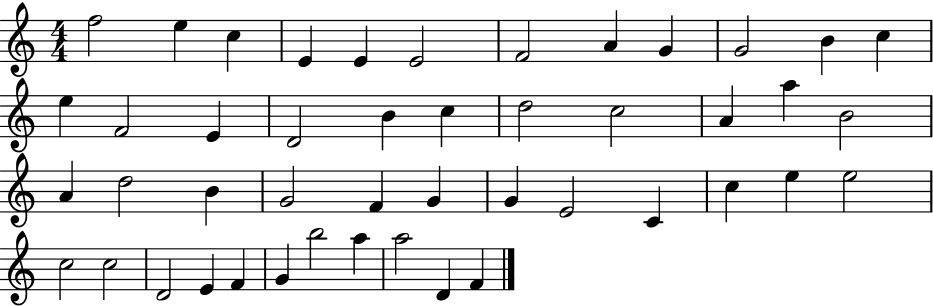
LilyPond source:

{
  \clef treble
  \numericTimeSignature
  \time 4/4
  \key c \major
  f''2 e''4 c''4 | e'4 e'4 e'2 | f'2 a'4 g'4 | g'2 b'4 c''4 | \break e''4 f'2 e'4 | d'2 b'4 c''4 | d''2 c''2 | a'4 a''4 b'2 | \break a'4 d''2 b'4 | g'2 f'4 g'4 | g'4 e'2 c'4 | c''4 e''4 e''2 | \break c''2 c''2 | d'2 e'4 f'4 | g'4 b''2 a''4 | a''2 d'4 f'4 | \break \bar "|."
}